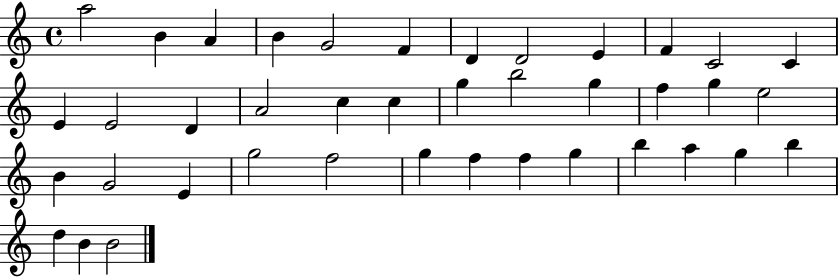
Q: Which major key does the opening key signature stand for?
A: C major